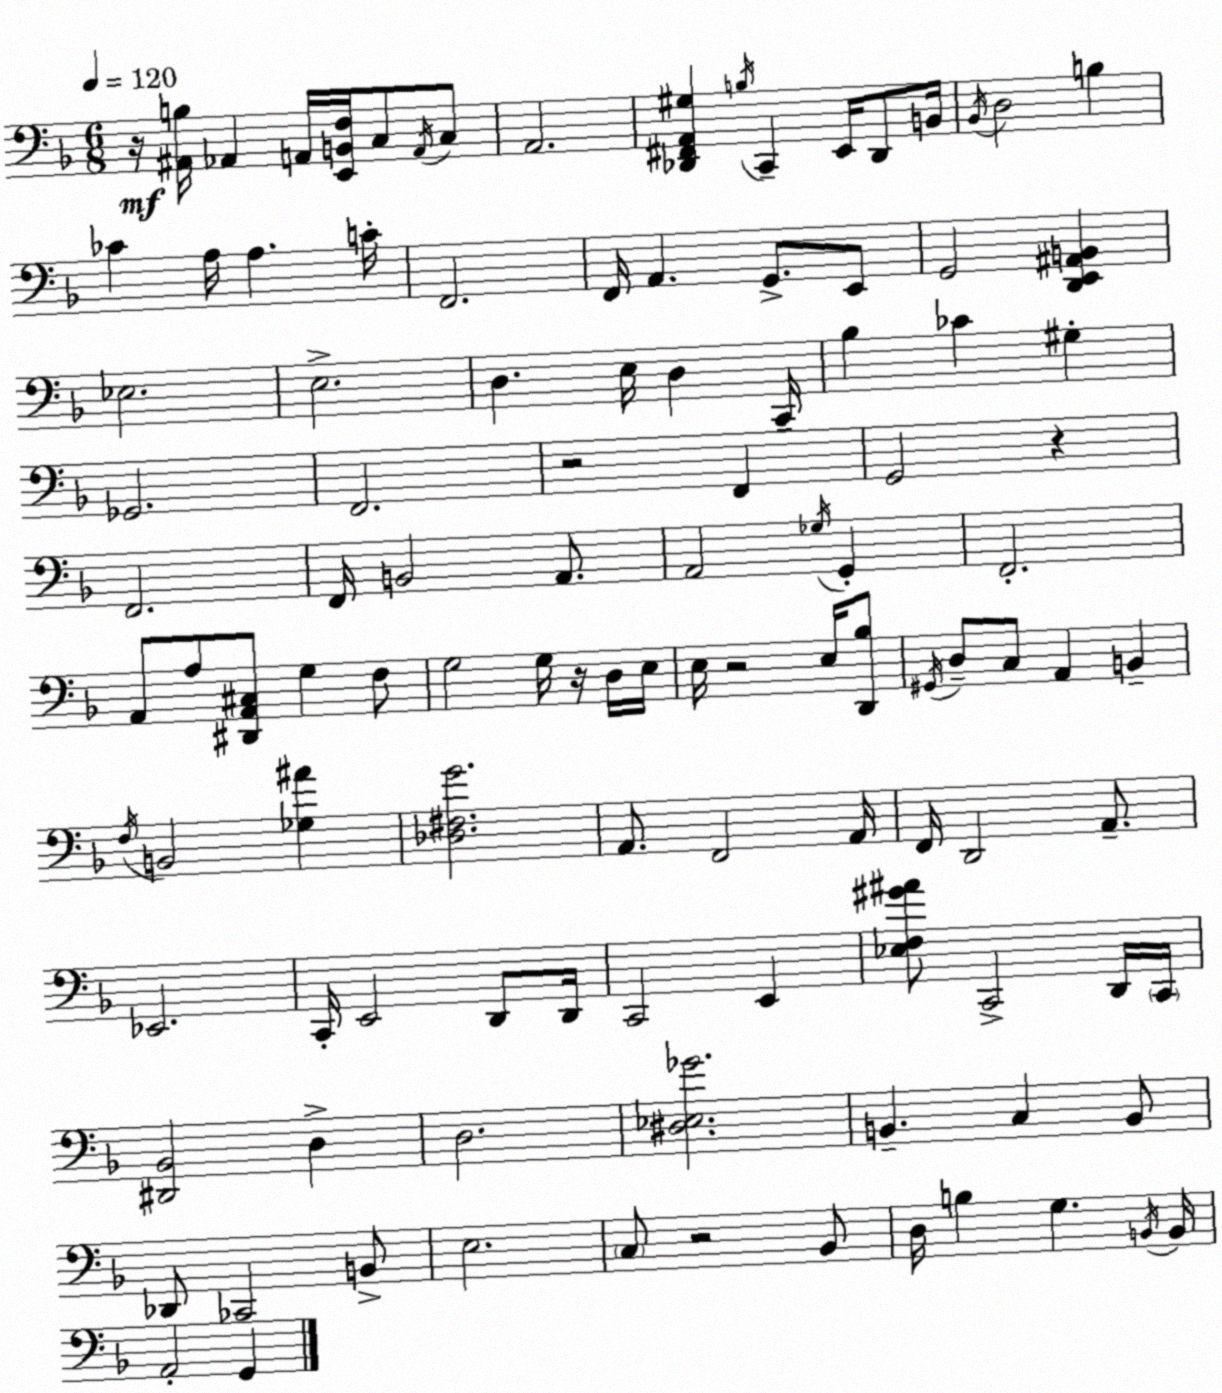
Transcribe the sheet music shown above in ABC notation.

X:1
T:
M:6/8
L:1/8
Q:1/4=120
K:Dm clef=bass
!mf!z/2 [^A,,=B,]/2 _A,,2 =A,,/2 [E,,=B,,F,]/2 C, {/=A,,/2} C, | A,,6 | [_D,,^F,,A,,^G,]2 {/=B,/2} !tenuto!C,,2 E,,/2 _D,, =B,,/2 | {/B,,/2} D,4 =B,2 |
_C2 A,/2 A,3 .=C/2 | F,,6 | F,,/2 A,,3 !accent!G,,3/2 E,, | G,,4 [D,,E,,^A,,=B,,]2 |
_E,6 | !accent!E,6 | D,3 E,/2 D,2 !tenuto!C,,/2 | B,2 _C2 .^G,2 |
_G,,6 | F,,6 | z4 F,,2 | G,,4 z2 |
F,,6 | F,,/2 =B,,4 A,,3/2 | A,,4 {/_G,/2} .=G,,2 | .F,,6 |
A,, A, [^D,,A,,^C,] G,2 F, | G,4 G,/2 z/2 D,/2 E,/2 | E,/2 z4 E,/2 [D,,B,] | {/^G,,/2} !tenuto!D, C, A,,2 !tenuto!=B,,2 |
{/F,/2} =B,,4 [_G,^A]2 | [_D,^F,G]6 | A,,3/2 F,,4 A,,/2 | F,,/2 D,,4 !tenuto!A,,3/2 |
_E,,6 | .C,,/2 E,,4 D,, D,,/2 | C,,4 E,,2 | [_E,F,^G^A] !accent!C,,4 D,,/2 C,,/2 |
[^D,,B,,]4 !accent!=D,2 | D,6 | [^D,_E,_G]6 | !tenuto!=B,,3 C,2 =B,, |
_D,, _C,,4 !accent!=B,, | E,6 | C, z4 B,, | D,/2 =B,2 G,3 {/=B,,/2} =B,,/2 |
.A,,4 G,,2 |]